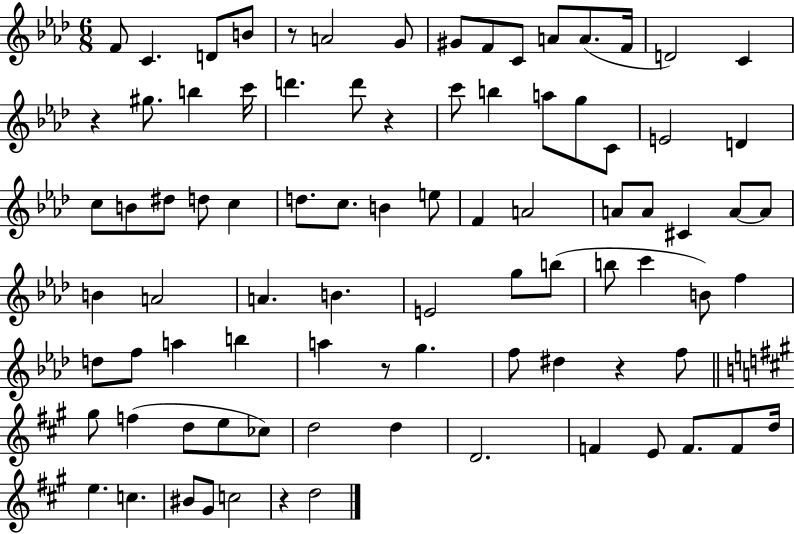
F4/e C4/q. D4/e B4/e R/e A4/h G4/e G#4/e F4/e C4/e A4/e A4/e. F4/s D4/h C4/q R/q G#5/e. B5/q C6/s D6/q. D6/e R/q C6/e B5/q A5/e G5/e C4/e E4/h D4/q C5/e B4/e D#5/e D5/e C5/q D5/e. C5/e. B4/q E5/e F4/q A4/h A4/e A4/e C#4/q A4/e A4/e B4/q A4/h A4/q. B4/q. E4/h G5/e B5/e B5/e C6/q B4/e F5/q D5/e F5/e A5/q B5/q A5/q R/e G5/q. F5/e D#5/q R/q F5/e G#5/e F5/q D5/e E5/e Cb5/e D5/h D5/q D4/h. F4/q E4/e F4/e. F4/e D5/s E5/q. C5/q. B#4/e G#4/e C5/h R/q D5/h